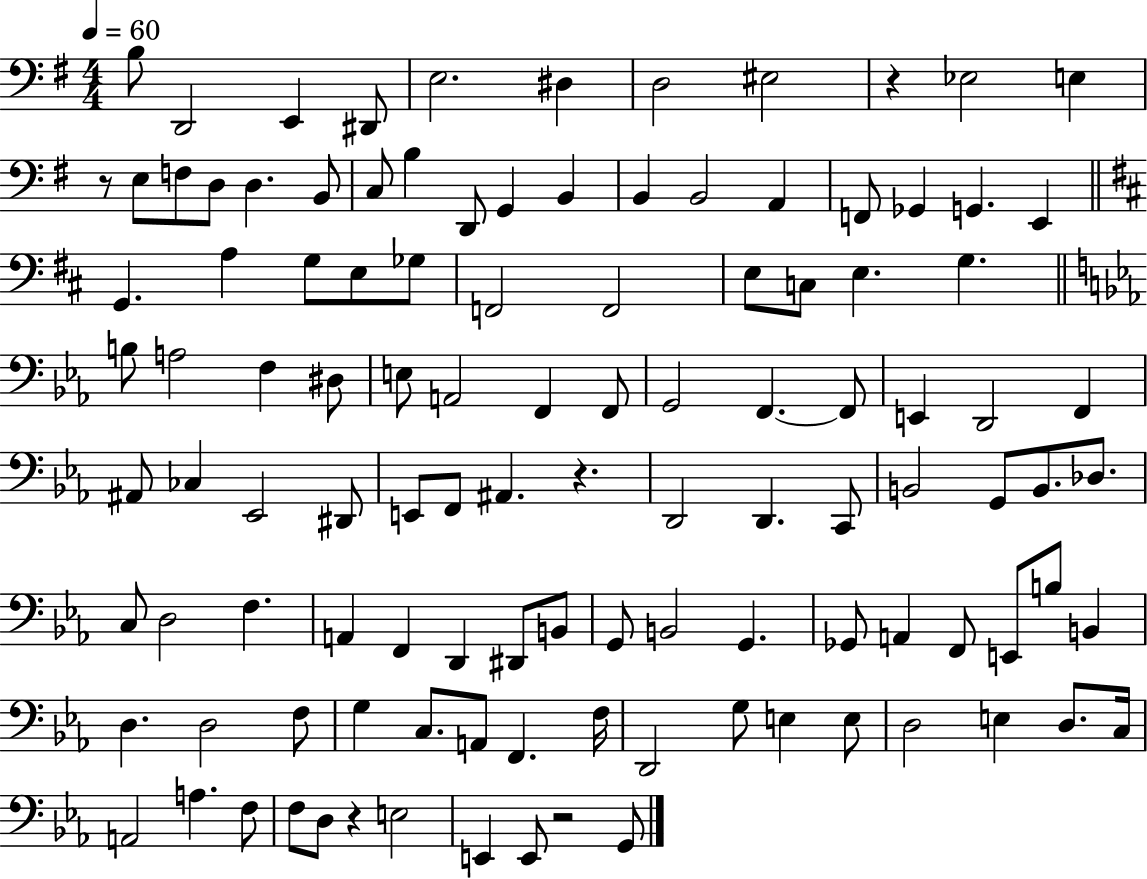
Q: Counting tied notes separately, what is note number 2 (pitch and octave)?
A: D2